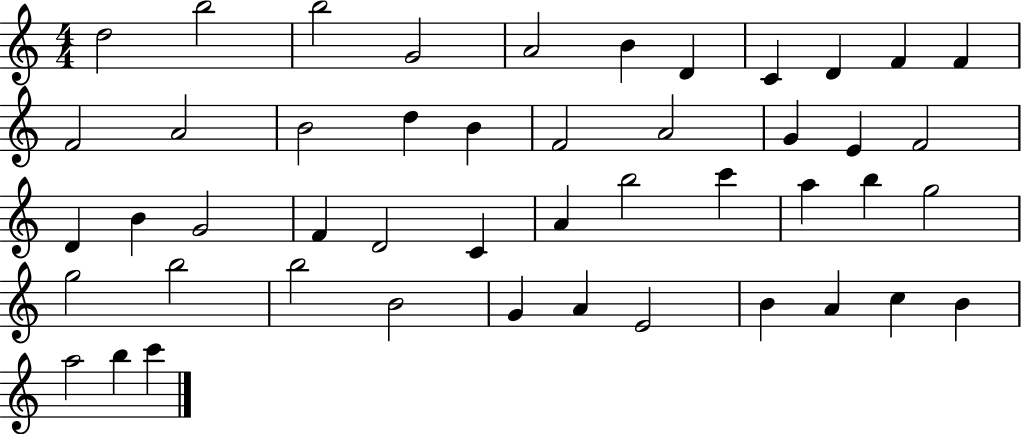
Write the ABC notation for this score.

X:1
T:
M:4/4
L:1/8
K:C
d4 b4 | b4 G4 | A4 B2 D2 | C2 D2 F2 F2 |
F4 A4 | B4 d2 B2 | F4 A4 | G2 E2 F4 |
D2 B2 G4 | F2 D4 C2 | A2 b4 c'2 | a2 b2 g4 |
g4 b4 | b4 B4 | G2 A2 E4 | B2 A2 c2 B2 |
a4 b2 c'2 |]